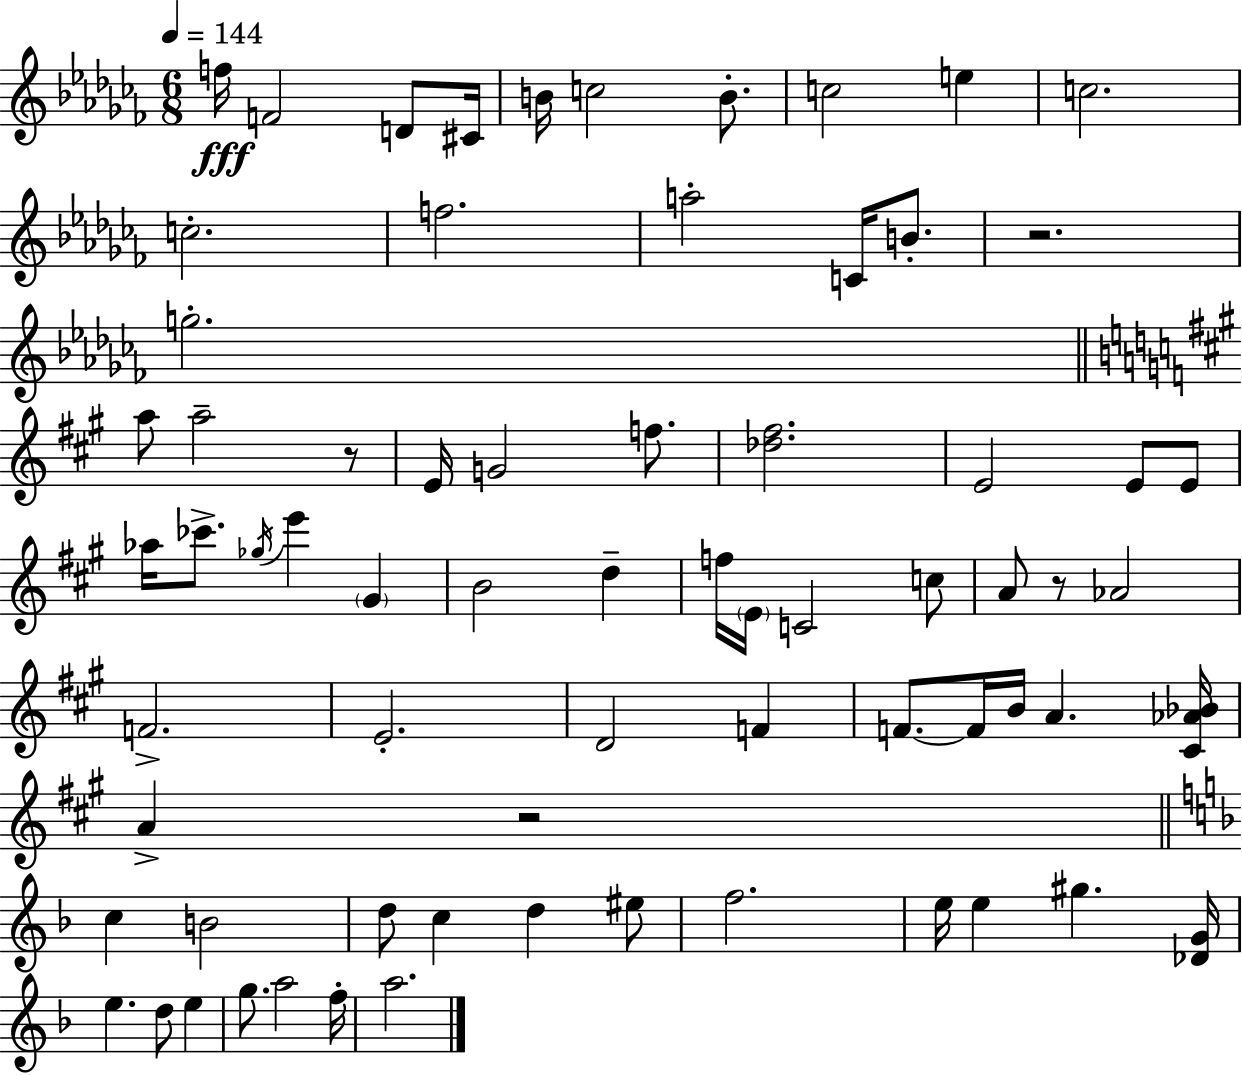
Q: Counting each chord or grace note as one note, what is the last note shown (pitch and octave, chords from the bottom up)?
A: A5